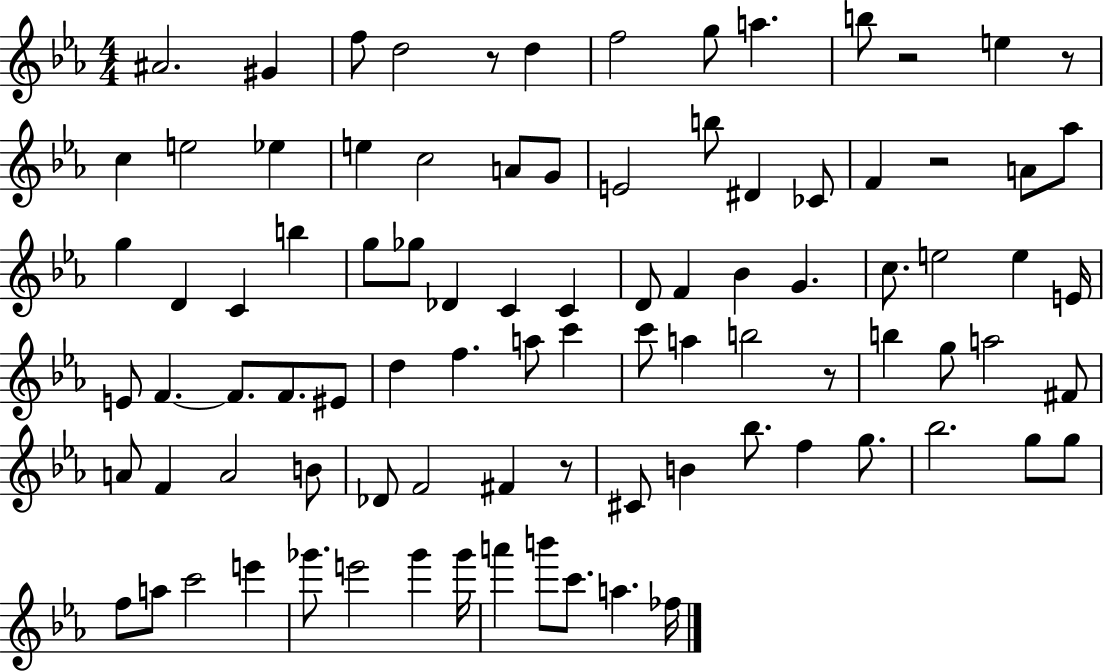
A#4/h. G#4/q F5/e D5/h R/e D5/q F5/h G5/e A5/q. B5/e R/h E5/q R/e C5/q E5/h Eb5/q E5/q C5/h A4/e G4/e E4/h B5/e D#4/q Cb4/e F4/q R/h A4/e Ab5/e G5/q D4/q C4/q B5/q G5/e Gb5/e Db4/q C4/q C4/q D4/e F4/q Bb4/q G4/q. C5/e. E5/h E5/q E4/s E4/e F4/q. F4/e. F4/e. E#4/e D5/q F5/q. A5/e C6/q C6/e A5/q B5/h R/e B5/q G5/e A5/h F#4/e A4/e F4/q A4/h B4/e Db4/e F4/h F#4/q R/e C#4/e B4/q Bb5/e. F5/q G5/e. Bb5/h. G5/e G5/e F5/e A5/e C6/h E6/q Gb6/e. E6/h Gb6/q Gb6/s A6/q B6/e C6/e. A5/q. Fb5/s